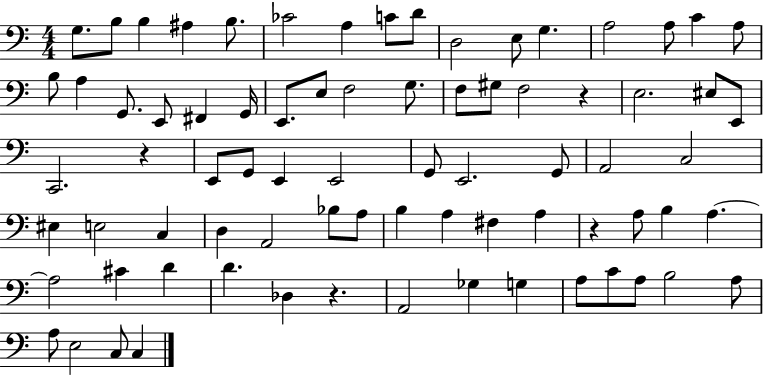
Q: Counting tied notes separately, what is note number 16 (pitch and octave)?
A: A3